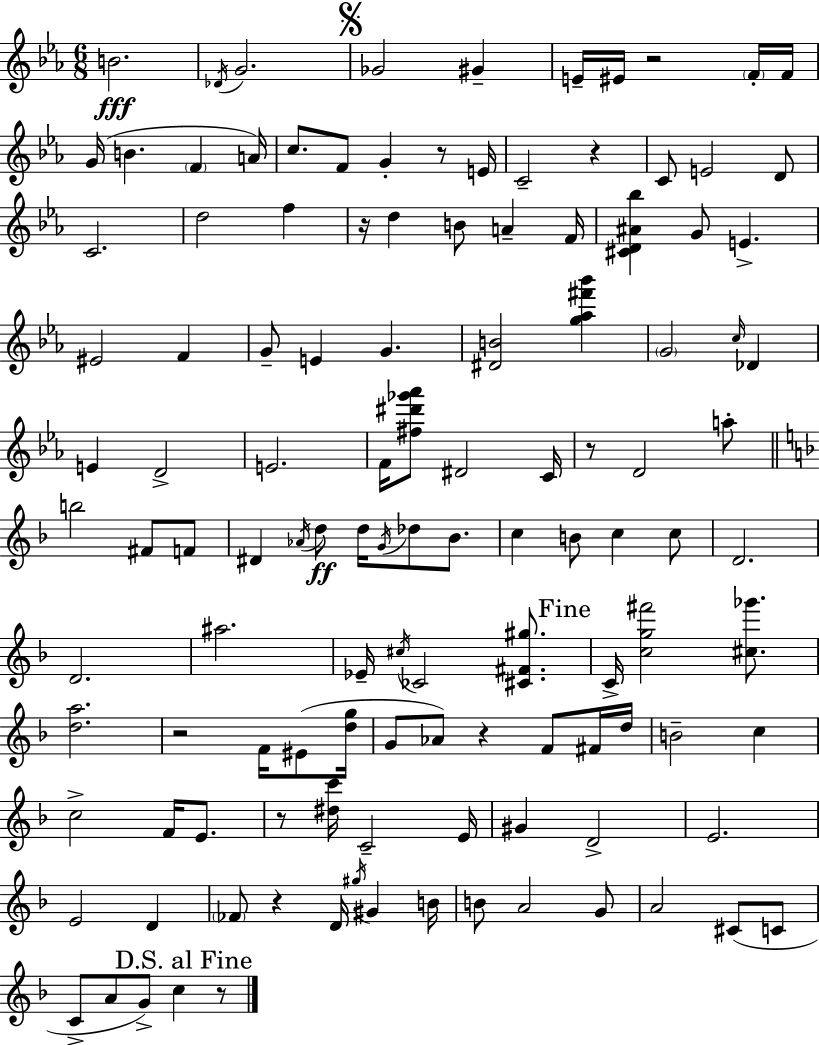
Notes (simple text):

B4/h. {Db4/s} G4/h. Gb4/h G#4/q E4/s E#4/s R/h F4/s F4/s G4/s B4/q. F4/q A4/s C5/e. F4/e G4/q R/e E4/s C4/h R/q C4/e E4/h D4/e C4/h. D5/h F5/q R/s D5/q B4/e A4/q F4/s [C#4,D4,A#4,Bb5]/q G4/e E4/q. E#4/h F4/q G4/e E4/q G4/q. [D#4,B4]/h [G5,Ab5,F#6,Bb6]/q G4/h {C5/s} Db4/q E4/q D4/h E4/h. F4/s [F#5,D#6,Gb6,Ab6]/e D#4/h C4/s R/e D4/h A5/e B5/h F#4/e F4/e D#4/q {Ab4/s} D5/e D5/s {G4/s} Db5/e Bb4/e. C5/q B4/e C5/q C5/e D4/h. D4/h. A#5/h. Eb4/s {C#5/s} Cb4/h [C#4,F#4,G#5]/e. C4/s [C5,G5,F#6]/h [C#5,Gb6]/e. [D5,A5]/h. R/h F4/s E#4/e [D5,G5]/s G4/e Ab4/e R/q F4/e F#4/s D5/s B4/h C5/q C5/h F4/s E4/e. R/e [D#5,C6]/s C4/h E4/s G#4/q D4/h E4/h. E4/h D4/q Fb4/e R/q D4/s {G#5/s} G#4/q B4/s B4/e A4/h G4/e A4/h C#4/e C4/e C4/e A4/e G4/e C5/q R/e